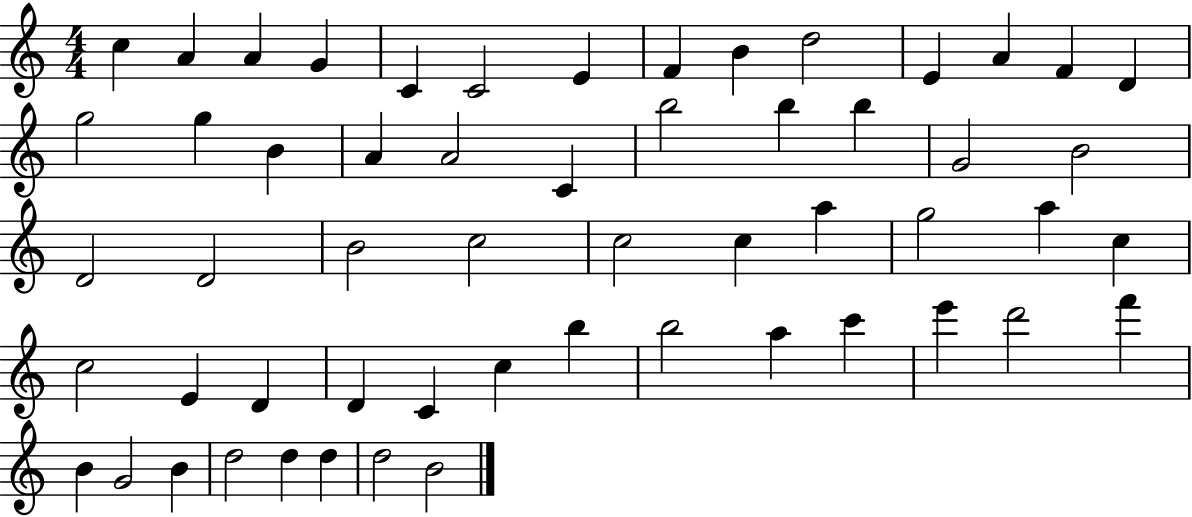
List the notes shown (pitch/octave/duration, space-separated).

C5/q A4/q A4/q G4/q C4/q C4/h E4/q F4/q B4/q D5/h E4/q A4/q F4/q D4/q G5/h G5/q B4/q A4/q A4/h C4/q B5/h B5/q B5/q G4/h B4/h D4/h D4/h B4/h C5/h C5/h C5/q A5/q G5/h A5/q C5/q C5/h E4/q D4/q D4/q C4/q C5/q B5/q B5/h A5/q C6/q E6/q D6/h F6/q B4/q G4/h B4/q D5/h D5/q D5/q D5/h B4/h